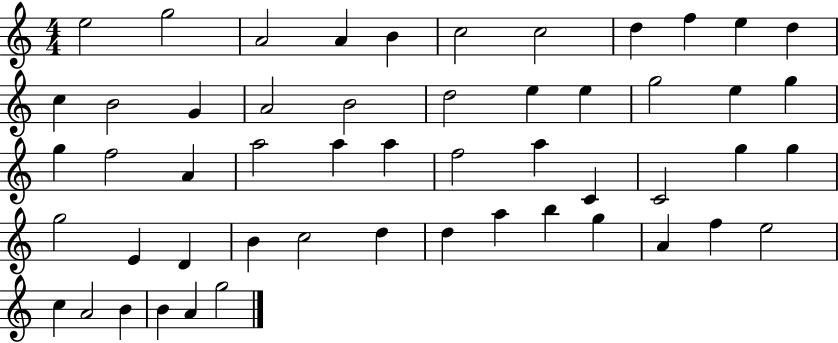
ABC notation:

X:1
T:
M:4/4
L:1/8
K:C
e4 g4 | A4 A2 B2 | c4 c4 | d2 f2 e2 d2 |
c2 B4 G2 | A4 B4 | d4 e2 e2 | g4 e2 g2 |
g2 f4 A2 | a4 a2 a2 | f4 a2 C2 | C4 g2 g2 |
g4 E2 D2 | B2 c4 d2 | d2 a2 b2 g2 | A2 f2 e4 |
c2 A4 B2 | B2 A2 g4 |]